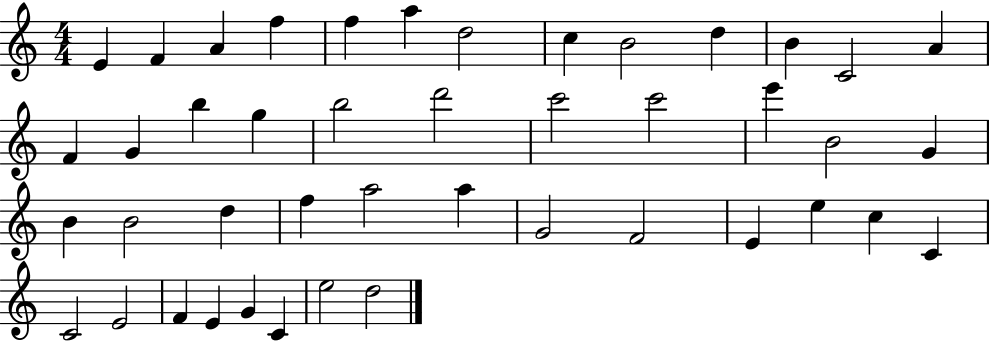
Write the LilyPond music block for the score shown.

{
  \clef treble
  \numericTimeSignature
  \time 4/4
  \key c \major
  e'4 f'4 a'4 f''4 | f''4 a''4 d''2 | c''4 b'2 d''4 | b'4 c'2 a'4 | \break f'4 g'4 b''4 g''4 | b''2 d'''2 | c'''2 c'''2 | e'''4 b'2 g'4 | \break b'4 b'2 d''4 | f''4 a''2 a''4 | g'2 f'2 | e'4 e''4 c''4 c'4 | \break c'2 e'2 | f'4 e'4 g'4 c'4 | e''2 d''2 | \bar "|."
}